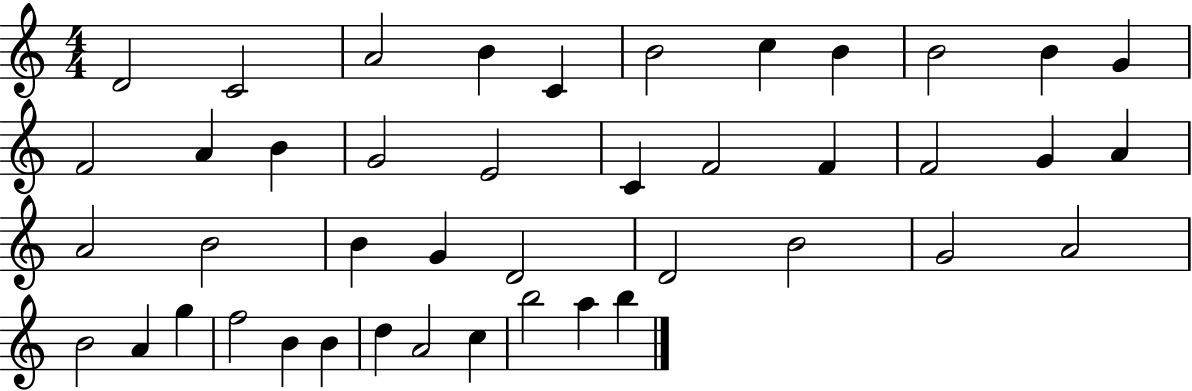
{
  \clef treble
  \numericTimeSignature
  \time 4/4
  \key c \major
  d'2 c'2 | a'2 b'4 c'4 | b'2 c''4 b'4 | b'2 b'4 g'4 | \break f'2 a'4 b'4 | g'2 e'2 | c'4 f'2 f'4 | f'2 g'4 a'4 | \break a'2 b'2 | b'4 g'4 d'2 | d'2 b'2 | g'2 a'2 | \break b'2 a'4 g''4 | f''2 b'4 b'4 | d''4 a'2 c''4 | b''2 a''4 b''4 | \break \bar "|."
}